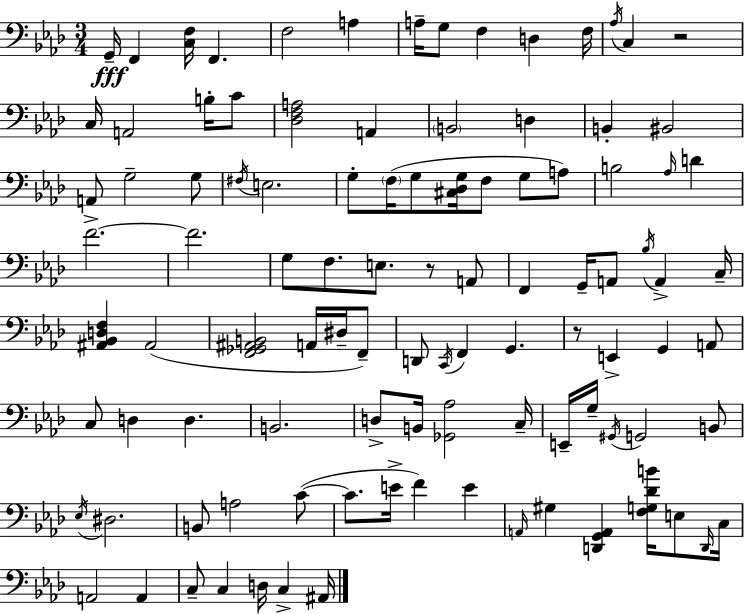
{
  \clef bass
  \numericTimeSignature
  \time 3/4
  \key f \minor
  g,16--\fff f,4 <c f>16 f,4. | f2 a4 | a16-- g8 f4 d4 f16 | \acciaccatura { aes16 } c4 r2 | \break c16 a,2 b16-. c'8 | <des f a>2 a,4 | \parenthesize b,2 d4 | b,4-. bis,2 | \break a,8-> g2-- g8 | \acciaccatura { fis16 } e2. | g8-. \parenthesize f16( g8 <cis des g>16 f8 g8 a8) | b2 \grace { aes16 } d'4 | \break f'2.~ | f'2. | g8 f8. e8. r8 a,8 | f,4 g,16-- a,8 \acciaccatura { bes16 } a,4-> c16-- | \break <ais, bes, d f>4 ais,2( | <f, ges, ais, b,>2 a,16 dis16-- f,8--) | d,8 \acciaccatura { c,16 } f,4 g,4. | r8 e,4-> g,4 a,8 | \break c8 d4 d4. | b,2. | d8-> b,16 <ges, aes>2 c16-- | e,16-- g16-- \acciaccatura { gis,16 } g,2 b,8 | \break \acciaccatura { ees16 } dis2. | b,8 a2 c'8~( | c'8. e'16-> f'4) e'4 | \grace { a,16 } gis4 <d, g, a,>4 <f g des' b'>16 e8 \grace { d,16 } c16 | \break a,2 a,4 | c8-- c4 d16 c4-> ais,16 | \bar "|."
}